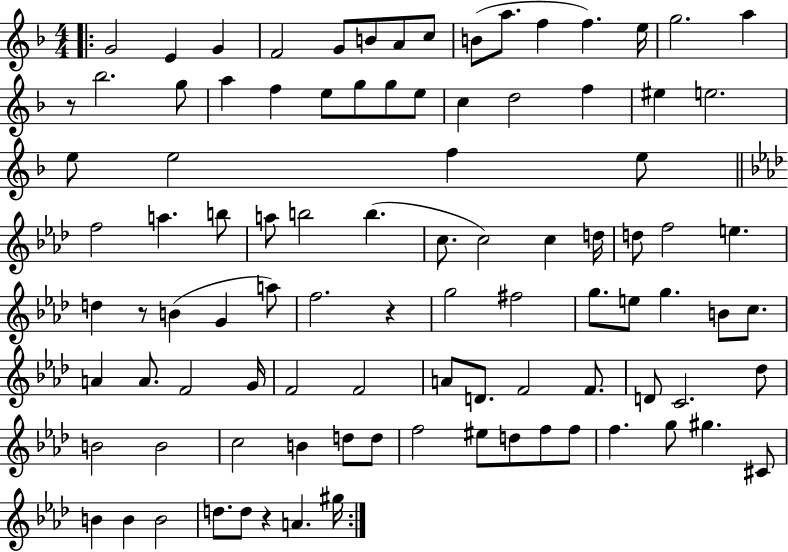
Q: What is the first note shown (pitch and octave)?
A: G4